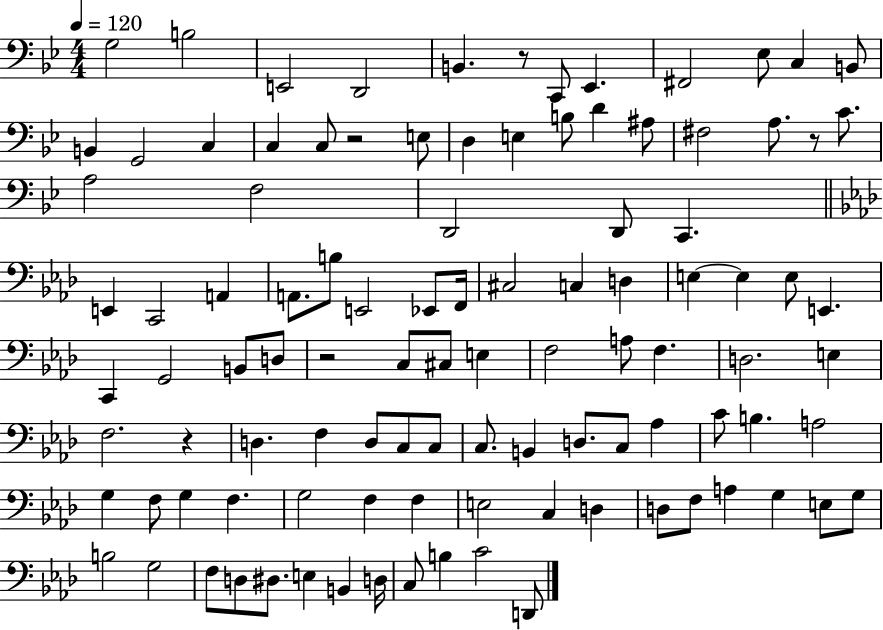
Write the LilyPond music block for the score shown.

{
  \clef bass
  \numericTimeSignature
  \time 4/4
  \key bes \major
  \tempo 4 = 120
  g2 b2 | e,2 d,2 | b,4. r8 c,8 ees,4. | fis,2 ees8 c4 b,8 | \break b,4 g,2 c4 | c4 c8 r2 e8 | d4 e4 b8 d'4 ais8 | fis2 a8. r8 c'8. | \break a2 f2 | d,2 d,8 c,4. | \bar "||" \break \key aes \major e,4 c,2 a,4 | a,8. b8 e,2 ees,8 f,16 | cis2 c4 d4 | e4~ e4 e8 e,4. | \break c,4 g,2 b,8 d8 | r2 c8 cis8 e4 | f2 a8 f4. | d2. e4 | \break f2. r4 | d4. f4 d8 c8 c8 | c8. b,4 d8. c8 aes4 | c'8 b4. a2 | \break g4 f8 g4 f4. | g2 f4 f4 | e2 c4 d4 | d8 f8 a4 g4 e8 g8 | \break b2 g2 | f8 d8 dis8. e4 b,4 d16 | c8 b4 c'2 d,8 | \bar "|."
}